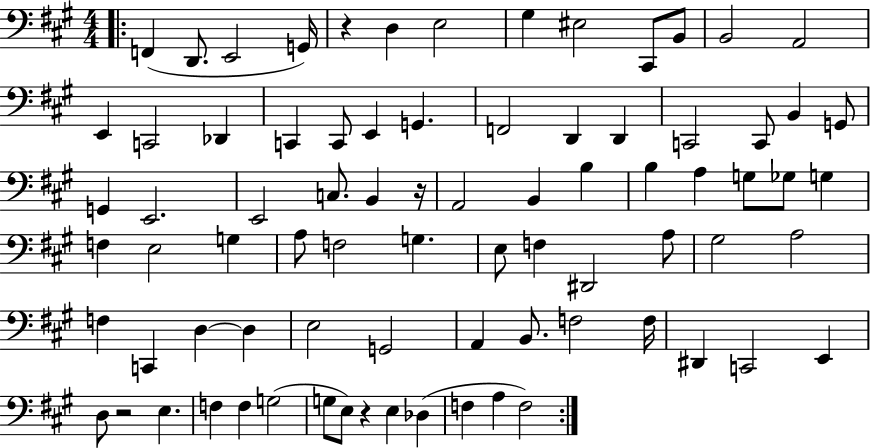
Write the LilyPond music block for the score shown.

{
  \clef bass
  \numericTimeSignature
  \time 4/4
  \key a \major
  \repeat volta 2 { \bar ".|:" f,4( d,8. e,2 g,16) | r4 d4 e2 | gis4 eis2 cis,8 b,8 | b,2 a,2 | \break e,4 c,2 des,4 | c,4 c,8 e,4 g,4. | f,2 d,4 d,4 | c,2 c,8 b,4 g,8 | \break g,4 e,2. | e,2 c8. b,4 r16 | a,2 b,4 b4 | b4 a4 g8 ges8 g4 | \break f4 e2 g4 | a8 f2 g4. | e8 f4 dis,2 a8 | gis2 a2 | \break f4 c,4 d4~ d4 | e2 g,2 | a,4 b,8. f2 f16 | dis,4 c,2 e,4 | \break d8 r2 e4. | f4 f4 g2( | g8 e8) r4 e4 des4( | f4 a4 f2) | \break }
}